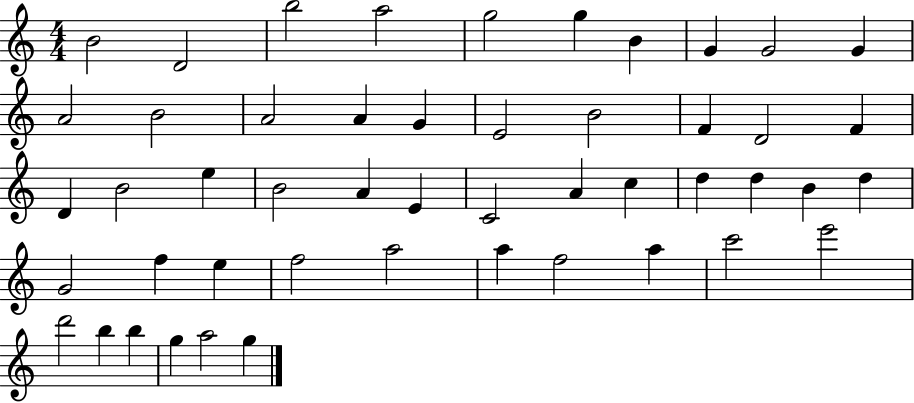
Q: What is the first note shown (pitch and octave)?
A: B4